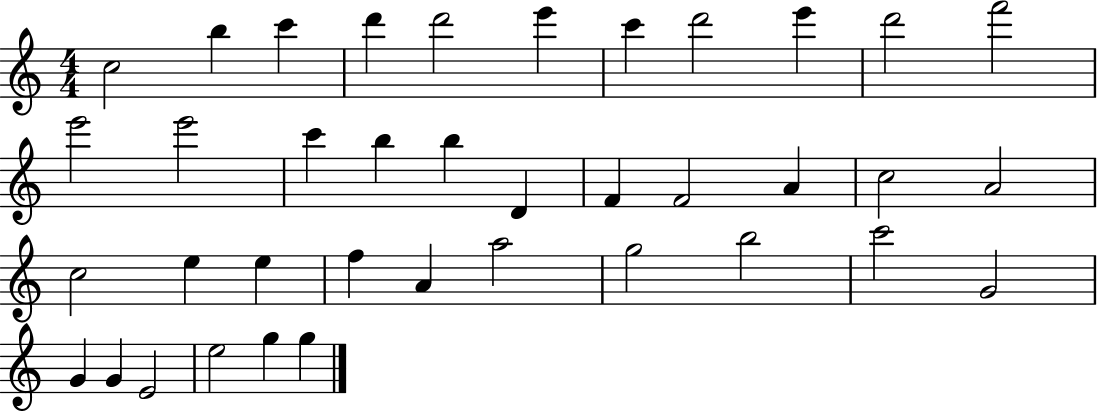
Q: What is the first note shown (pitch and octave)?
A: C5